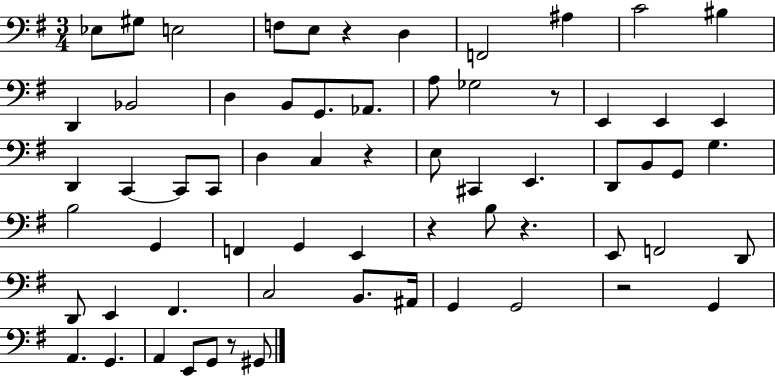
X:1
T:
M:3/4
L:1/8
K:G clef=bass
_E, ^G, =E,4 | =F, E, z2 D,2 | =F,,4 ^A,2 | C4 ^B,2 |
D,,2 _B,,4 | D,2 B,, G,,3/2 _A,,3/2 | A, _G,4 z | E,,2 E,,2 E,,2 |
D,,2 C,,2- C,, C,, | D,2 C,2 z2 | E, ^C,,2 E,,3 | D,, B,, G,, G,3 |
B,4 G,,2 | =F,,2 G,,2 E,,2 | z2 B, z3 | E,, =F,,4 D,, |
D,, E,,2 F,,3 | C,4 B,,3/2 ^A,,/2 | G,,2 G,,4 | z4 G,,2 |
A,,3 G,,3 | A,,2 E,, G,, z ^G,, |]